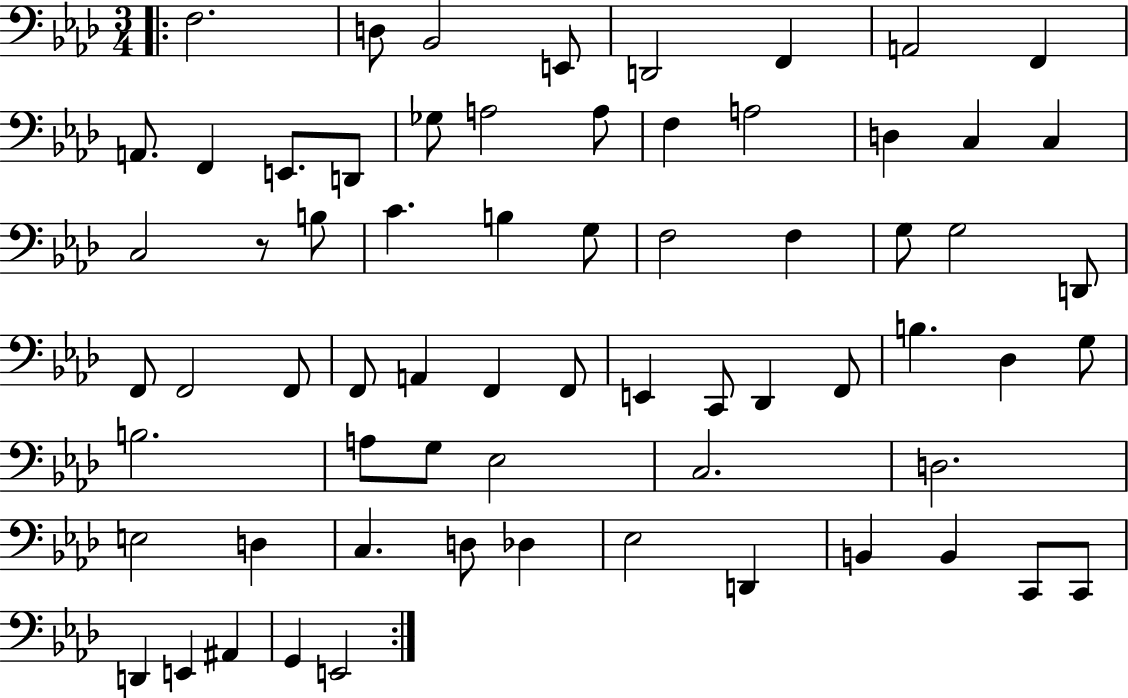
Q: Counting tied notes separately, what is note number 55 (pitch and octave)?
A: Db3